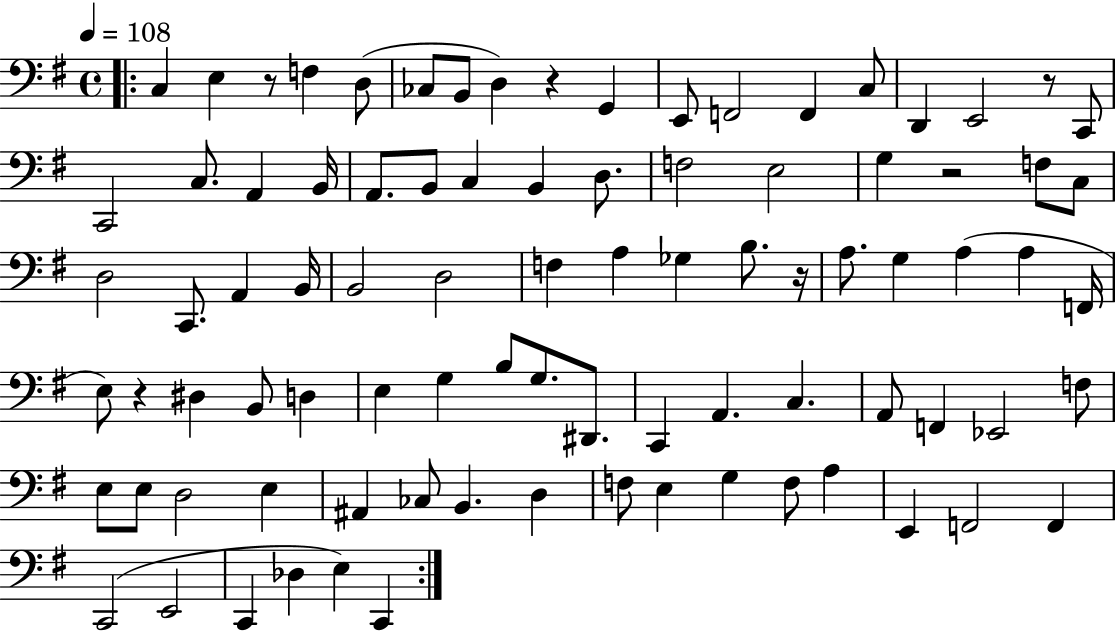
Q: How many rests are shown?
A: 6